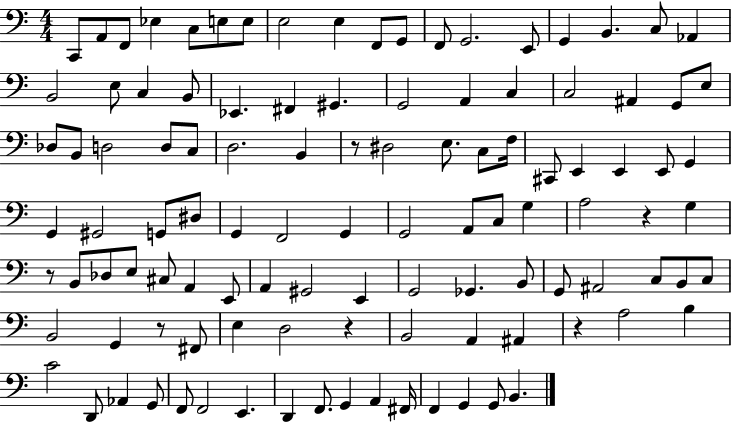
C2/e A2/e F2/e Eb3/q C3/e E3/e E3/e E3/h E3/q F2/e G2/e F2/e G2/h. E2/e G2/q B2/q. C3/e Ab2/q B2/h E3/e C3/q B2/e Eb2/q. F#2/q G#2/q. G2/h A2/q C3/q C3/h A#2/q G2/e E3/e Db3/e B2/e D3/h D3/e C3/e D3/h. B2/q R/e D#3/h E3/e. C3/e F3/s C#2/e E2/q E2/q E2/e G2/q G2/q G#2/h G2/e D#3/e G2/q F2/h G2/q G2/h A2/e C3/e G3/q A3/h R/q G3/q R/e B2/e Db3/e E3/e C#3/e A2/q E2/e A2/q G#2/h E2/q G2/h Gb2/q. B2/e G2/e A#2/h C3/e B2/e C3/e B2/h G2/q R/e F#2/e E3/q D3/h R/q B2/h A2/q A#2/q R/q A3/h B3/q C4/h D2/e Ab2/q G2/e F2/e F2/h E2/q. D2/q F2/e. G2/q A2/q F#2/s F2/q G2/q G2/e B2/q.